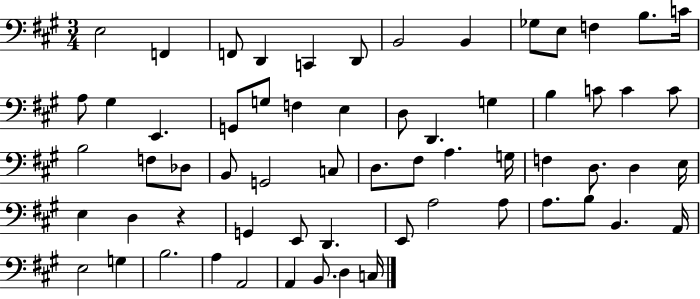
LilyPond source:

{
  \clef bass
  \numericTimeSignature
  \time 3/4
  \key a \major
  e2 f,4 | f,8 d,4 c,4 d,8 | b,2 b,4 | ges8 e8 f4 b8. c'16 | \break a8 gis4 e,4. | g,8 g8 f4 e4 | d8 d,4. g4 | b4 c'8 c'4 c'8 | \break b2 f8 des8 | b,8 g,2 c8 | d8. fis8 a4. g16 | f4 d8. d4 e16 | \break e4 d4 r4 | g,4 e,8 d,4. | e,8 a2 a8 | a8. b8 b,4. a,16 | \break e2 g4 | b2. | a4 a,2 | a,4 b,8. d4 c16 | \break \bar "|."
}